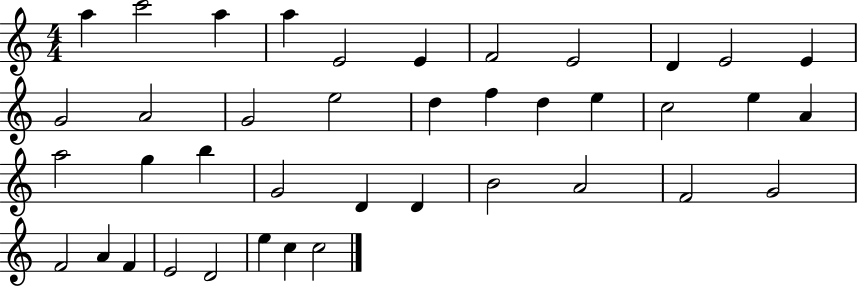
{
  \clef treble
  \numericTimeSignature
  \time 4/4
  \key c \major
  a''4 c'''2 a''4 | a''4 e'2 e'4 | f'2 e'2 | d'4 e'2 e'4 | \break g'2 a'2 | g'2 e''2 | d''4 f''4 d''4 e''4 | c''2 e''4 a'4 | \break a''2 g''4 b''4 | g'2 d'4 d'4 | b'2 a'2 | f'2 g'2 | \break f'2 a'4 f'4 | e'2 d'2 | e''4 c''4 c''2 | \bar "|."
}